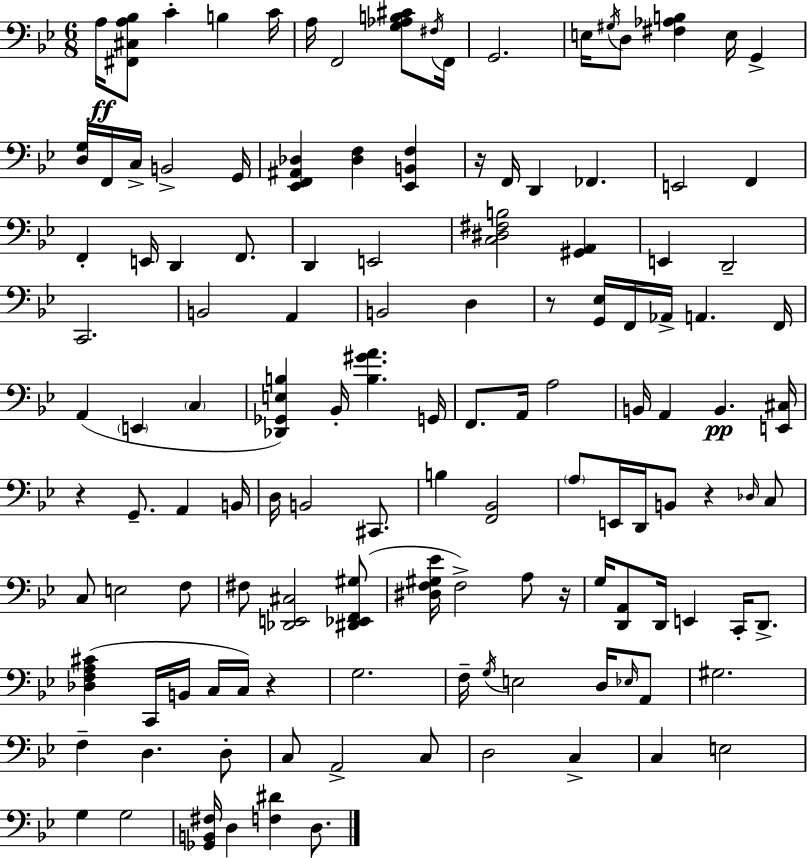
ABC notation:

X:1
T:
M:6/8
L:1/8
K:Bb clef=bass
!ff!A,/2 [^F,,^C,A,B,] .=C2 =B,2 =C/2 | A,/2 F,,4 [G,_A,=B,^C] {/^F,/2} =F,,/2 | G,,6 | =E,/2 {/^G,/2} D, [^F,_A,=B,]2 =E,/2 !accent!=G,,2 |
[D,G,]/2 F,,/2 !accent!C,/2 !accent!=B,,4 G,,/2 | [E,,F,,^A,,_D,]2 [_D,F,]2 [E,,=B,,F,]2 | z/2 F,,/2 D,,2 _F,,3 | =E,,4 F,,2 |
.F,,2 =E,,/2 D,,2 F,,3/2 | D,,2 =E,,4 | [C,^D,^F,=B,]4 [^G,,A,,]2 | =E,,2 !tenuto!D,,4 |
C,,6 | =B,,4 A,,2 | =B,,4 D,2 | z [G,,E,]/2 F,,/2 !accent!_A,,/2 =A,,3 F,,/2 |
(A,,2 =E,,2 C,2 | [_D,,_G,,=E,=B,]2) ._B,,/2 [=B,^GA]3 =G,,/2 | F,,3/2 A,,/2 A,4 | =B,,/2 A,,2 !pp!=B,,3 [=E,,^C,]/2 |
z2 !tenuto!G,,3/2 A,,2 =B,,/2 | D,/2 =B,,4 ^C,,3/2 | =B,2 [F,,_B,,]4 | A, =E,,/2 D,,/2 =B,, z2 {_D,/2} C, |
C, =E,4 F, | ^F, [_D,,=E,,^C,]4 ([^D,,_E,,=F,,^G,] | [^D,F,^G,E]/2 !accent!F,4) A, z/2 | G,/2 [D,,A,,] D,,/2 =E,,2 .C,,/2 !accent!D,,3/2 |
([_D,F,A,^C]2 =C,,/2 =B,,/2 =C,/2 =C,/2) z2 | G,6 | !tenuto!F,/2 {/G,/2} =E,4 D,/2 {_E,/2} A,, | ^G,6 |
!tenuto!F,2 D,3 .D, | C, !accent!A,,4 C, | D,4 !accent!C,2 | C,2 =E,4 |
G,2 G,4 | [_G,,=B,,^F,]/2 D,2 [=F,^D]2 =D,3/2 |]